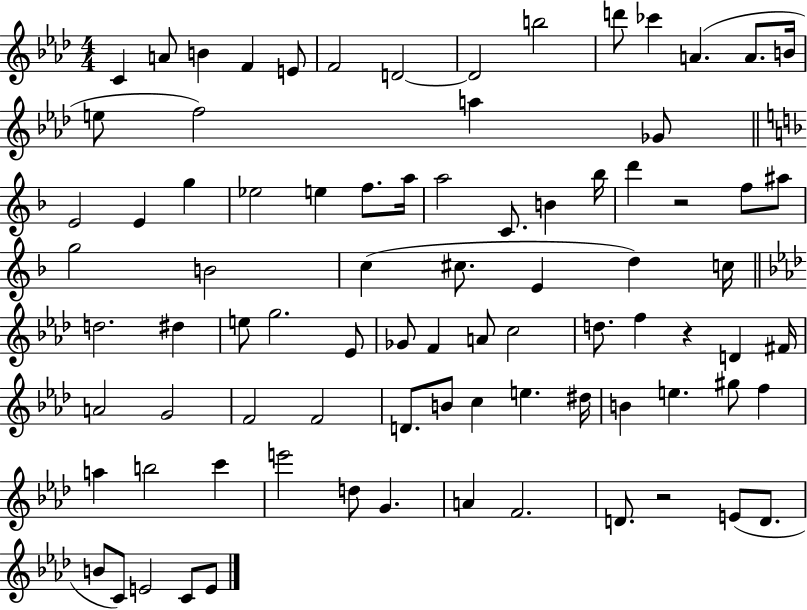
C4/q A4/e B4/q F4/q E4/e F4/h D4/h D4/h B5/h D6/e Cb6/q A4/q. A4/e. B4/s E5/e F5/h A5/q Gb4/e E4/h E4/q G5/q Eb5/h E5/q F5/e. A5/s A5/h C4/e. B4/q Bb5/s D6/q R/h F5/e A#5/e G5/h B4/h C5/q C#5/e. E4/q D5/q C5/s D5/h. D#5/q E5/e G5/h. Eb4/e Gb4/e F4/q A4/e C5/h D5/e. F5/q R/q D4/q F#4/s A4/h G4/h F4/h F4/h D4/e. B4/e C5/q E5/q. D#5/s B4/q E5/q. G#5/e F5/q A5/q B5/h C6/q E6/h D5/e G4/q. A4/q F4/h. D4/e. R/h E4/e D4/e. B4/e C4/e E4/h C4/e E4/e